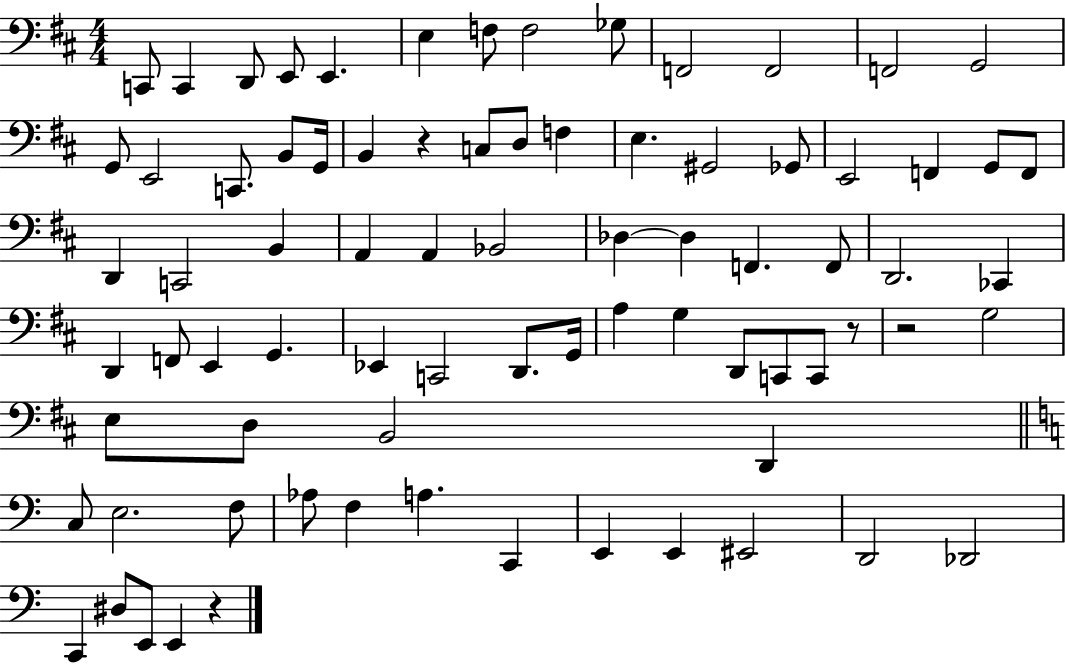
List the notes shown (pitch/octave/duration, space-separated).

C2/e C2/q D2/e E2/e E2/q. E3/q F3/e F3/h Gb3/e F2/h F2/h F2/h G2/h G2/e E2/h C2/e. B2/e G2/s B2/q R/q C3/e D3/e F3/q E3/q. G#2/h Gb2/e E2/h F2/q G2/e F2/e D2/q C2/h B2/q A2/q A2/q Bb2/h Db3/q Db3/q F2/q. F2/e D2/h. Cb2/q D2/q F2/e E2/q G2/q. Eb2/q C2/h D2/e. G2/s A3/q G3/q D2/e C2/e C2/e R/e R/h G3/h E3/e D3/e B2/h D2/q C3/e E3/h. F3/e Ab3/e F3/q A3/q. C2/q E2/q E2/q E#2/h D2/h Db2/h C2/q D#3/e E2/e E2/q R/q